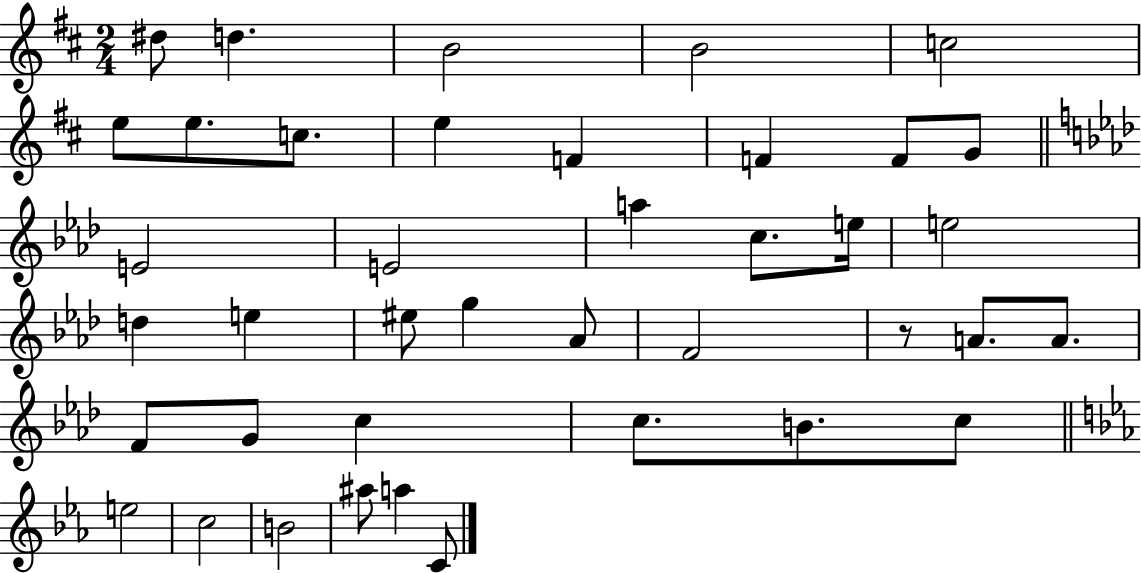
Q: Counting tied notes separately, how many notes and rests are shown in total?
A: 40